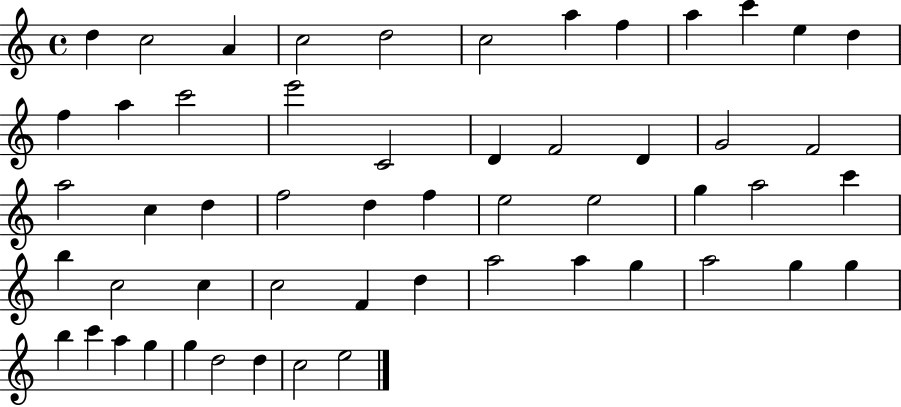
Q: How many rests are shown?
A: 0